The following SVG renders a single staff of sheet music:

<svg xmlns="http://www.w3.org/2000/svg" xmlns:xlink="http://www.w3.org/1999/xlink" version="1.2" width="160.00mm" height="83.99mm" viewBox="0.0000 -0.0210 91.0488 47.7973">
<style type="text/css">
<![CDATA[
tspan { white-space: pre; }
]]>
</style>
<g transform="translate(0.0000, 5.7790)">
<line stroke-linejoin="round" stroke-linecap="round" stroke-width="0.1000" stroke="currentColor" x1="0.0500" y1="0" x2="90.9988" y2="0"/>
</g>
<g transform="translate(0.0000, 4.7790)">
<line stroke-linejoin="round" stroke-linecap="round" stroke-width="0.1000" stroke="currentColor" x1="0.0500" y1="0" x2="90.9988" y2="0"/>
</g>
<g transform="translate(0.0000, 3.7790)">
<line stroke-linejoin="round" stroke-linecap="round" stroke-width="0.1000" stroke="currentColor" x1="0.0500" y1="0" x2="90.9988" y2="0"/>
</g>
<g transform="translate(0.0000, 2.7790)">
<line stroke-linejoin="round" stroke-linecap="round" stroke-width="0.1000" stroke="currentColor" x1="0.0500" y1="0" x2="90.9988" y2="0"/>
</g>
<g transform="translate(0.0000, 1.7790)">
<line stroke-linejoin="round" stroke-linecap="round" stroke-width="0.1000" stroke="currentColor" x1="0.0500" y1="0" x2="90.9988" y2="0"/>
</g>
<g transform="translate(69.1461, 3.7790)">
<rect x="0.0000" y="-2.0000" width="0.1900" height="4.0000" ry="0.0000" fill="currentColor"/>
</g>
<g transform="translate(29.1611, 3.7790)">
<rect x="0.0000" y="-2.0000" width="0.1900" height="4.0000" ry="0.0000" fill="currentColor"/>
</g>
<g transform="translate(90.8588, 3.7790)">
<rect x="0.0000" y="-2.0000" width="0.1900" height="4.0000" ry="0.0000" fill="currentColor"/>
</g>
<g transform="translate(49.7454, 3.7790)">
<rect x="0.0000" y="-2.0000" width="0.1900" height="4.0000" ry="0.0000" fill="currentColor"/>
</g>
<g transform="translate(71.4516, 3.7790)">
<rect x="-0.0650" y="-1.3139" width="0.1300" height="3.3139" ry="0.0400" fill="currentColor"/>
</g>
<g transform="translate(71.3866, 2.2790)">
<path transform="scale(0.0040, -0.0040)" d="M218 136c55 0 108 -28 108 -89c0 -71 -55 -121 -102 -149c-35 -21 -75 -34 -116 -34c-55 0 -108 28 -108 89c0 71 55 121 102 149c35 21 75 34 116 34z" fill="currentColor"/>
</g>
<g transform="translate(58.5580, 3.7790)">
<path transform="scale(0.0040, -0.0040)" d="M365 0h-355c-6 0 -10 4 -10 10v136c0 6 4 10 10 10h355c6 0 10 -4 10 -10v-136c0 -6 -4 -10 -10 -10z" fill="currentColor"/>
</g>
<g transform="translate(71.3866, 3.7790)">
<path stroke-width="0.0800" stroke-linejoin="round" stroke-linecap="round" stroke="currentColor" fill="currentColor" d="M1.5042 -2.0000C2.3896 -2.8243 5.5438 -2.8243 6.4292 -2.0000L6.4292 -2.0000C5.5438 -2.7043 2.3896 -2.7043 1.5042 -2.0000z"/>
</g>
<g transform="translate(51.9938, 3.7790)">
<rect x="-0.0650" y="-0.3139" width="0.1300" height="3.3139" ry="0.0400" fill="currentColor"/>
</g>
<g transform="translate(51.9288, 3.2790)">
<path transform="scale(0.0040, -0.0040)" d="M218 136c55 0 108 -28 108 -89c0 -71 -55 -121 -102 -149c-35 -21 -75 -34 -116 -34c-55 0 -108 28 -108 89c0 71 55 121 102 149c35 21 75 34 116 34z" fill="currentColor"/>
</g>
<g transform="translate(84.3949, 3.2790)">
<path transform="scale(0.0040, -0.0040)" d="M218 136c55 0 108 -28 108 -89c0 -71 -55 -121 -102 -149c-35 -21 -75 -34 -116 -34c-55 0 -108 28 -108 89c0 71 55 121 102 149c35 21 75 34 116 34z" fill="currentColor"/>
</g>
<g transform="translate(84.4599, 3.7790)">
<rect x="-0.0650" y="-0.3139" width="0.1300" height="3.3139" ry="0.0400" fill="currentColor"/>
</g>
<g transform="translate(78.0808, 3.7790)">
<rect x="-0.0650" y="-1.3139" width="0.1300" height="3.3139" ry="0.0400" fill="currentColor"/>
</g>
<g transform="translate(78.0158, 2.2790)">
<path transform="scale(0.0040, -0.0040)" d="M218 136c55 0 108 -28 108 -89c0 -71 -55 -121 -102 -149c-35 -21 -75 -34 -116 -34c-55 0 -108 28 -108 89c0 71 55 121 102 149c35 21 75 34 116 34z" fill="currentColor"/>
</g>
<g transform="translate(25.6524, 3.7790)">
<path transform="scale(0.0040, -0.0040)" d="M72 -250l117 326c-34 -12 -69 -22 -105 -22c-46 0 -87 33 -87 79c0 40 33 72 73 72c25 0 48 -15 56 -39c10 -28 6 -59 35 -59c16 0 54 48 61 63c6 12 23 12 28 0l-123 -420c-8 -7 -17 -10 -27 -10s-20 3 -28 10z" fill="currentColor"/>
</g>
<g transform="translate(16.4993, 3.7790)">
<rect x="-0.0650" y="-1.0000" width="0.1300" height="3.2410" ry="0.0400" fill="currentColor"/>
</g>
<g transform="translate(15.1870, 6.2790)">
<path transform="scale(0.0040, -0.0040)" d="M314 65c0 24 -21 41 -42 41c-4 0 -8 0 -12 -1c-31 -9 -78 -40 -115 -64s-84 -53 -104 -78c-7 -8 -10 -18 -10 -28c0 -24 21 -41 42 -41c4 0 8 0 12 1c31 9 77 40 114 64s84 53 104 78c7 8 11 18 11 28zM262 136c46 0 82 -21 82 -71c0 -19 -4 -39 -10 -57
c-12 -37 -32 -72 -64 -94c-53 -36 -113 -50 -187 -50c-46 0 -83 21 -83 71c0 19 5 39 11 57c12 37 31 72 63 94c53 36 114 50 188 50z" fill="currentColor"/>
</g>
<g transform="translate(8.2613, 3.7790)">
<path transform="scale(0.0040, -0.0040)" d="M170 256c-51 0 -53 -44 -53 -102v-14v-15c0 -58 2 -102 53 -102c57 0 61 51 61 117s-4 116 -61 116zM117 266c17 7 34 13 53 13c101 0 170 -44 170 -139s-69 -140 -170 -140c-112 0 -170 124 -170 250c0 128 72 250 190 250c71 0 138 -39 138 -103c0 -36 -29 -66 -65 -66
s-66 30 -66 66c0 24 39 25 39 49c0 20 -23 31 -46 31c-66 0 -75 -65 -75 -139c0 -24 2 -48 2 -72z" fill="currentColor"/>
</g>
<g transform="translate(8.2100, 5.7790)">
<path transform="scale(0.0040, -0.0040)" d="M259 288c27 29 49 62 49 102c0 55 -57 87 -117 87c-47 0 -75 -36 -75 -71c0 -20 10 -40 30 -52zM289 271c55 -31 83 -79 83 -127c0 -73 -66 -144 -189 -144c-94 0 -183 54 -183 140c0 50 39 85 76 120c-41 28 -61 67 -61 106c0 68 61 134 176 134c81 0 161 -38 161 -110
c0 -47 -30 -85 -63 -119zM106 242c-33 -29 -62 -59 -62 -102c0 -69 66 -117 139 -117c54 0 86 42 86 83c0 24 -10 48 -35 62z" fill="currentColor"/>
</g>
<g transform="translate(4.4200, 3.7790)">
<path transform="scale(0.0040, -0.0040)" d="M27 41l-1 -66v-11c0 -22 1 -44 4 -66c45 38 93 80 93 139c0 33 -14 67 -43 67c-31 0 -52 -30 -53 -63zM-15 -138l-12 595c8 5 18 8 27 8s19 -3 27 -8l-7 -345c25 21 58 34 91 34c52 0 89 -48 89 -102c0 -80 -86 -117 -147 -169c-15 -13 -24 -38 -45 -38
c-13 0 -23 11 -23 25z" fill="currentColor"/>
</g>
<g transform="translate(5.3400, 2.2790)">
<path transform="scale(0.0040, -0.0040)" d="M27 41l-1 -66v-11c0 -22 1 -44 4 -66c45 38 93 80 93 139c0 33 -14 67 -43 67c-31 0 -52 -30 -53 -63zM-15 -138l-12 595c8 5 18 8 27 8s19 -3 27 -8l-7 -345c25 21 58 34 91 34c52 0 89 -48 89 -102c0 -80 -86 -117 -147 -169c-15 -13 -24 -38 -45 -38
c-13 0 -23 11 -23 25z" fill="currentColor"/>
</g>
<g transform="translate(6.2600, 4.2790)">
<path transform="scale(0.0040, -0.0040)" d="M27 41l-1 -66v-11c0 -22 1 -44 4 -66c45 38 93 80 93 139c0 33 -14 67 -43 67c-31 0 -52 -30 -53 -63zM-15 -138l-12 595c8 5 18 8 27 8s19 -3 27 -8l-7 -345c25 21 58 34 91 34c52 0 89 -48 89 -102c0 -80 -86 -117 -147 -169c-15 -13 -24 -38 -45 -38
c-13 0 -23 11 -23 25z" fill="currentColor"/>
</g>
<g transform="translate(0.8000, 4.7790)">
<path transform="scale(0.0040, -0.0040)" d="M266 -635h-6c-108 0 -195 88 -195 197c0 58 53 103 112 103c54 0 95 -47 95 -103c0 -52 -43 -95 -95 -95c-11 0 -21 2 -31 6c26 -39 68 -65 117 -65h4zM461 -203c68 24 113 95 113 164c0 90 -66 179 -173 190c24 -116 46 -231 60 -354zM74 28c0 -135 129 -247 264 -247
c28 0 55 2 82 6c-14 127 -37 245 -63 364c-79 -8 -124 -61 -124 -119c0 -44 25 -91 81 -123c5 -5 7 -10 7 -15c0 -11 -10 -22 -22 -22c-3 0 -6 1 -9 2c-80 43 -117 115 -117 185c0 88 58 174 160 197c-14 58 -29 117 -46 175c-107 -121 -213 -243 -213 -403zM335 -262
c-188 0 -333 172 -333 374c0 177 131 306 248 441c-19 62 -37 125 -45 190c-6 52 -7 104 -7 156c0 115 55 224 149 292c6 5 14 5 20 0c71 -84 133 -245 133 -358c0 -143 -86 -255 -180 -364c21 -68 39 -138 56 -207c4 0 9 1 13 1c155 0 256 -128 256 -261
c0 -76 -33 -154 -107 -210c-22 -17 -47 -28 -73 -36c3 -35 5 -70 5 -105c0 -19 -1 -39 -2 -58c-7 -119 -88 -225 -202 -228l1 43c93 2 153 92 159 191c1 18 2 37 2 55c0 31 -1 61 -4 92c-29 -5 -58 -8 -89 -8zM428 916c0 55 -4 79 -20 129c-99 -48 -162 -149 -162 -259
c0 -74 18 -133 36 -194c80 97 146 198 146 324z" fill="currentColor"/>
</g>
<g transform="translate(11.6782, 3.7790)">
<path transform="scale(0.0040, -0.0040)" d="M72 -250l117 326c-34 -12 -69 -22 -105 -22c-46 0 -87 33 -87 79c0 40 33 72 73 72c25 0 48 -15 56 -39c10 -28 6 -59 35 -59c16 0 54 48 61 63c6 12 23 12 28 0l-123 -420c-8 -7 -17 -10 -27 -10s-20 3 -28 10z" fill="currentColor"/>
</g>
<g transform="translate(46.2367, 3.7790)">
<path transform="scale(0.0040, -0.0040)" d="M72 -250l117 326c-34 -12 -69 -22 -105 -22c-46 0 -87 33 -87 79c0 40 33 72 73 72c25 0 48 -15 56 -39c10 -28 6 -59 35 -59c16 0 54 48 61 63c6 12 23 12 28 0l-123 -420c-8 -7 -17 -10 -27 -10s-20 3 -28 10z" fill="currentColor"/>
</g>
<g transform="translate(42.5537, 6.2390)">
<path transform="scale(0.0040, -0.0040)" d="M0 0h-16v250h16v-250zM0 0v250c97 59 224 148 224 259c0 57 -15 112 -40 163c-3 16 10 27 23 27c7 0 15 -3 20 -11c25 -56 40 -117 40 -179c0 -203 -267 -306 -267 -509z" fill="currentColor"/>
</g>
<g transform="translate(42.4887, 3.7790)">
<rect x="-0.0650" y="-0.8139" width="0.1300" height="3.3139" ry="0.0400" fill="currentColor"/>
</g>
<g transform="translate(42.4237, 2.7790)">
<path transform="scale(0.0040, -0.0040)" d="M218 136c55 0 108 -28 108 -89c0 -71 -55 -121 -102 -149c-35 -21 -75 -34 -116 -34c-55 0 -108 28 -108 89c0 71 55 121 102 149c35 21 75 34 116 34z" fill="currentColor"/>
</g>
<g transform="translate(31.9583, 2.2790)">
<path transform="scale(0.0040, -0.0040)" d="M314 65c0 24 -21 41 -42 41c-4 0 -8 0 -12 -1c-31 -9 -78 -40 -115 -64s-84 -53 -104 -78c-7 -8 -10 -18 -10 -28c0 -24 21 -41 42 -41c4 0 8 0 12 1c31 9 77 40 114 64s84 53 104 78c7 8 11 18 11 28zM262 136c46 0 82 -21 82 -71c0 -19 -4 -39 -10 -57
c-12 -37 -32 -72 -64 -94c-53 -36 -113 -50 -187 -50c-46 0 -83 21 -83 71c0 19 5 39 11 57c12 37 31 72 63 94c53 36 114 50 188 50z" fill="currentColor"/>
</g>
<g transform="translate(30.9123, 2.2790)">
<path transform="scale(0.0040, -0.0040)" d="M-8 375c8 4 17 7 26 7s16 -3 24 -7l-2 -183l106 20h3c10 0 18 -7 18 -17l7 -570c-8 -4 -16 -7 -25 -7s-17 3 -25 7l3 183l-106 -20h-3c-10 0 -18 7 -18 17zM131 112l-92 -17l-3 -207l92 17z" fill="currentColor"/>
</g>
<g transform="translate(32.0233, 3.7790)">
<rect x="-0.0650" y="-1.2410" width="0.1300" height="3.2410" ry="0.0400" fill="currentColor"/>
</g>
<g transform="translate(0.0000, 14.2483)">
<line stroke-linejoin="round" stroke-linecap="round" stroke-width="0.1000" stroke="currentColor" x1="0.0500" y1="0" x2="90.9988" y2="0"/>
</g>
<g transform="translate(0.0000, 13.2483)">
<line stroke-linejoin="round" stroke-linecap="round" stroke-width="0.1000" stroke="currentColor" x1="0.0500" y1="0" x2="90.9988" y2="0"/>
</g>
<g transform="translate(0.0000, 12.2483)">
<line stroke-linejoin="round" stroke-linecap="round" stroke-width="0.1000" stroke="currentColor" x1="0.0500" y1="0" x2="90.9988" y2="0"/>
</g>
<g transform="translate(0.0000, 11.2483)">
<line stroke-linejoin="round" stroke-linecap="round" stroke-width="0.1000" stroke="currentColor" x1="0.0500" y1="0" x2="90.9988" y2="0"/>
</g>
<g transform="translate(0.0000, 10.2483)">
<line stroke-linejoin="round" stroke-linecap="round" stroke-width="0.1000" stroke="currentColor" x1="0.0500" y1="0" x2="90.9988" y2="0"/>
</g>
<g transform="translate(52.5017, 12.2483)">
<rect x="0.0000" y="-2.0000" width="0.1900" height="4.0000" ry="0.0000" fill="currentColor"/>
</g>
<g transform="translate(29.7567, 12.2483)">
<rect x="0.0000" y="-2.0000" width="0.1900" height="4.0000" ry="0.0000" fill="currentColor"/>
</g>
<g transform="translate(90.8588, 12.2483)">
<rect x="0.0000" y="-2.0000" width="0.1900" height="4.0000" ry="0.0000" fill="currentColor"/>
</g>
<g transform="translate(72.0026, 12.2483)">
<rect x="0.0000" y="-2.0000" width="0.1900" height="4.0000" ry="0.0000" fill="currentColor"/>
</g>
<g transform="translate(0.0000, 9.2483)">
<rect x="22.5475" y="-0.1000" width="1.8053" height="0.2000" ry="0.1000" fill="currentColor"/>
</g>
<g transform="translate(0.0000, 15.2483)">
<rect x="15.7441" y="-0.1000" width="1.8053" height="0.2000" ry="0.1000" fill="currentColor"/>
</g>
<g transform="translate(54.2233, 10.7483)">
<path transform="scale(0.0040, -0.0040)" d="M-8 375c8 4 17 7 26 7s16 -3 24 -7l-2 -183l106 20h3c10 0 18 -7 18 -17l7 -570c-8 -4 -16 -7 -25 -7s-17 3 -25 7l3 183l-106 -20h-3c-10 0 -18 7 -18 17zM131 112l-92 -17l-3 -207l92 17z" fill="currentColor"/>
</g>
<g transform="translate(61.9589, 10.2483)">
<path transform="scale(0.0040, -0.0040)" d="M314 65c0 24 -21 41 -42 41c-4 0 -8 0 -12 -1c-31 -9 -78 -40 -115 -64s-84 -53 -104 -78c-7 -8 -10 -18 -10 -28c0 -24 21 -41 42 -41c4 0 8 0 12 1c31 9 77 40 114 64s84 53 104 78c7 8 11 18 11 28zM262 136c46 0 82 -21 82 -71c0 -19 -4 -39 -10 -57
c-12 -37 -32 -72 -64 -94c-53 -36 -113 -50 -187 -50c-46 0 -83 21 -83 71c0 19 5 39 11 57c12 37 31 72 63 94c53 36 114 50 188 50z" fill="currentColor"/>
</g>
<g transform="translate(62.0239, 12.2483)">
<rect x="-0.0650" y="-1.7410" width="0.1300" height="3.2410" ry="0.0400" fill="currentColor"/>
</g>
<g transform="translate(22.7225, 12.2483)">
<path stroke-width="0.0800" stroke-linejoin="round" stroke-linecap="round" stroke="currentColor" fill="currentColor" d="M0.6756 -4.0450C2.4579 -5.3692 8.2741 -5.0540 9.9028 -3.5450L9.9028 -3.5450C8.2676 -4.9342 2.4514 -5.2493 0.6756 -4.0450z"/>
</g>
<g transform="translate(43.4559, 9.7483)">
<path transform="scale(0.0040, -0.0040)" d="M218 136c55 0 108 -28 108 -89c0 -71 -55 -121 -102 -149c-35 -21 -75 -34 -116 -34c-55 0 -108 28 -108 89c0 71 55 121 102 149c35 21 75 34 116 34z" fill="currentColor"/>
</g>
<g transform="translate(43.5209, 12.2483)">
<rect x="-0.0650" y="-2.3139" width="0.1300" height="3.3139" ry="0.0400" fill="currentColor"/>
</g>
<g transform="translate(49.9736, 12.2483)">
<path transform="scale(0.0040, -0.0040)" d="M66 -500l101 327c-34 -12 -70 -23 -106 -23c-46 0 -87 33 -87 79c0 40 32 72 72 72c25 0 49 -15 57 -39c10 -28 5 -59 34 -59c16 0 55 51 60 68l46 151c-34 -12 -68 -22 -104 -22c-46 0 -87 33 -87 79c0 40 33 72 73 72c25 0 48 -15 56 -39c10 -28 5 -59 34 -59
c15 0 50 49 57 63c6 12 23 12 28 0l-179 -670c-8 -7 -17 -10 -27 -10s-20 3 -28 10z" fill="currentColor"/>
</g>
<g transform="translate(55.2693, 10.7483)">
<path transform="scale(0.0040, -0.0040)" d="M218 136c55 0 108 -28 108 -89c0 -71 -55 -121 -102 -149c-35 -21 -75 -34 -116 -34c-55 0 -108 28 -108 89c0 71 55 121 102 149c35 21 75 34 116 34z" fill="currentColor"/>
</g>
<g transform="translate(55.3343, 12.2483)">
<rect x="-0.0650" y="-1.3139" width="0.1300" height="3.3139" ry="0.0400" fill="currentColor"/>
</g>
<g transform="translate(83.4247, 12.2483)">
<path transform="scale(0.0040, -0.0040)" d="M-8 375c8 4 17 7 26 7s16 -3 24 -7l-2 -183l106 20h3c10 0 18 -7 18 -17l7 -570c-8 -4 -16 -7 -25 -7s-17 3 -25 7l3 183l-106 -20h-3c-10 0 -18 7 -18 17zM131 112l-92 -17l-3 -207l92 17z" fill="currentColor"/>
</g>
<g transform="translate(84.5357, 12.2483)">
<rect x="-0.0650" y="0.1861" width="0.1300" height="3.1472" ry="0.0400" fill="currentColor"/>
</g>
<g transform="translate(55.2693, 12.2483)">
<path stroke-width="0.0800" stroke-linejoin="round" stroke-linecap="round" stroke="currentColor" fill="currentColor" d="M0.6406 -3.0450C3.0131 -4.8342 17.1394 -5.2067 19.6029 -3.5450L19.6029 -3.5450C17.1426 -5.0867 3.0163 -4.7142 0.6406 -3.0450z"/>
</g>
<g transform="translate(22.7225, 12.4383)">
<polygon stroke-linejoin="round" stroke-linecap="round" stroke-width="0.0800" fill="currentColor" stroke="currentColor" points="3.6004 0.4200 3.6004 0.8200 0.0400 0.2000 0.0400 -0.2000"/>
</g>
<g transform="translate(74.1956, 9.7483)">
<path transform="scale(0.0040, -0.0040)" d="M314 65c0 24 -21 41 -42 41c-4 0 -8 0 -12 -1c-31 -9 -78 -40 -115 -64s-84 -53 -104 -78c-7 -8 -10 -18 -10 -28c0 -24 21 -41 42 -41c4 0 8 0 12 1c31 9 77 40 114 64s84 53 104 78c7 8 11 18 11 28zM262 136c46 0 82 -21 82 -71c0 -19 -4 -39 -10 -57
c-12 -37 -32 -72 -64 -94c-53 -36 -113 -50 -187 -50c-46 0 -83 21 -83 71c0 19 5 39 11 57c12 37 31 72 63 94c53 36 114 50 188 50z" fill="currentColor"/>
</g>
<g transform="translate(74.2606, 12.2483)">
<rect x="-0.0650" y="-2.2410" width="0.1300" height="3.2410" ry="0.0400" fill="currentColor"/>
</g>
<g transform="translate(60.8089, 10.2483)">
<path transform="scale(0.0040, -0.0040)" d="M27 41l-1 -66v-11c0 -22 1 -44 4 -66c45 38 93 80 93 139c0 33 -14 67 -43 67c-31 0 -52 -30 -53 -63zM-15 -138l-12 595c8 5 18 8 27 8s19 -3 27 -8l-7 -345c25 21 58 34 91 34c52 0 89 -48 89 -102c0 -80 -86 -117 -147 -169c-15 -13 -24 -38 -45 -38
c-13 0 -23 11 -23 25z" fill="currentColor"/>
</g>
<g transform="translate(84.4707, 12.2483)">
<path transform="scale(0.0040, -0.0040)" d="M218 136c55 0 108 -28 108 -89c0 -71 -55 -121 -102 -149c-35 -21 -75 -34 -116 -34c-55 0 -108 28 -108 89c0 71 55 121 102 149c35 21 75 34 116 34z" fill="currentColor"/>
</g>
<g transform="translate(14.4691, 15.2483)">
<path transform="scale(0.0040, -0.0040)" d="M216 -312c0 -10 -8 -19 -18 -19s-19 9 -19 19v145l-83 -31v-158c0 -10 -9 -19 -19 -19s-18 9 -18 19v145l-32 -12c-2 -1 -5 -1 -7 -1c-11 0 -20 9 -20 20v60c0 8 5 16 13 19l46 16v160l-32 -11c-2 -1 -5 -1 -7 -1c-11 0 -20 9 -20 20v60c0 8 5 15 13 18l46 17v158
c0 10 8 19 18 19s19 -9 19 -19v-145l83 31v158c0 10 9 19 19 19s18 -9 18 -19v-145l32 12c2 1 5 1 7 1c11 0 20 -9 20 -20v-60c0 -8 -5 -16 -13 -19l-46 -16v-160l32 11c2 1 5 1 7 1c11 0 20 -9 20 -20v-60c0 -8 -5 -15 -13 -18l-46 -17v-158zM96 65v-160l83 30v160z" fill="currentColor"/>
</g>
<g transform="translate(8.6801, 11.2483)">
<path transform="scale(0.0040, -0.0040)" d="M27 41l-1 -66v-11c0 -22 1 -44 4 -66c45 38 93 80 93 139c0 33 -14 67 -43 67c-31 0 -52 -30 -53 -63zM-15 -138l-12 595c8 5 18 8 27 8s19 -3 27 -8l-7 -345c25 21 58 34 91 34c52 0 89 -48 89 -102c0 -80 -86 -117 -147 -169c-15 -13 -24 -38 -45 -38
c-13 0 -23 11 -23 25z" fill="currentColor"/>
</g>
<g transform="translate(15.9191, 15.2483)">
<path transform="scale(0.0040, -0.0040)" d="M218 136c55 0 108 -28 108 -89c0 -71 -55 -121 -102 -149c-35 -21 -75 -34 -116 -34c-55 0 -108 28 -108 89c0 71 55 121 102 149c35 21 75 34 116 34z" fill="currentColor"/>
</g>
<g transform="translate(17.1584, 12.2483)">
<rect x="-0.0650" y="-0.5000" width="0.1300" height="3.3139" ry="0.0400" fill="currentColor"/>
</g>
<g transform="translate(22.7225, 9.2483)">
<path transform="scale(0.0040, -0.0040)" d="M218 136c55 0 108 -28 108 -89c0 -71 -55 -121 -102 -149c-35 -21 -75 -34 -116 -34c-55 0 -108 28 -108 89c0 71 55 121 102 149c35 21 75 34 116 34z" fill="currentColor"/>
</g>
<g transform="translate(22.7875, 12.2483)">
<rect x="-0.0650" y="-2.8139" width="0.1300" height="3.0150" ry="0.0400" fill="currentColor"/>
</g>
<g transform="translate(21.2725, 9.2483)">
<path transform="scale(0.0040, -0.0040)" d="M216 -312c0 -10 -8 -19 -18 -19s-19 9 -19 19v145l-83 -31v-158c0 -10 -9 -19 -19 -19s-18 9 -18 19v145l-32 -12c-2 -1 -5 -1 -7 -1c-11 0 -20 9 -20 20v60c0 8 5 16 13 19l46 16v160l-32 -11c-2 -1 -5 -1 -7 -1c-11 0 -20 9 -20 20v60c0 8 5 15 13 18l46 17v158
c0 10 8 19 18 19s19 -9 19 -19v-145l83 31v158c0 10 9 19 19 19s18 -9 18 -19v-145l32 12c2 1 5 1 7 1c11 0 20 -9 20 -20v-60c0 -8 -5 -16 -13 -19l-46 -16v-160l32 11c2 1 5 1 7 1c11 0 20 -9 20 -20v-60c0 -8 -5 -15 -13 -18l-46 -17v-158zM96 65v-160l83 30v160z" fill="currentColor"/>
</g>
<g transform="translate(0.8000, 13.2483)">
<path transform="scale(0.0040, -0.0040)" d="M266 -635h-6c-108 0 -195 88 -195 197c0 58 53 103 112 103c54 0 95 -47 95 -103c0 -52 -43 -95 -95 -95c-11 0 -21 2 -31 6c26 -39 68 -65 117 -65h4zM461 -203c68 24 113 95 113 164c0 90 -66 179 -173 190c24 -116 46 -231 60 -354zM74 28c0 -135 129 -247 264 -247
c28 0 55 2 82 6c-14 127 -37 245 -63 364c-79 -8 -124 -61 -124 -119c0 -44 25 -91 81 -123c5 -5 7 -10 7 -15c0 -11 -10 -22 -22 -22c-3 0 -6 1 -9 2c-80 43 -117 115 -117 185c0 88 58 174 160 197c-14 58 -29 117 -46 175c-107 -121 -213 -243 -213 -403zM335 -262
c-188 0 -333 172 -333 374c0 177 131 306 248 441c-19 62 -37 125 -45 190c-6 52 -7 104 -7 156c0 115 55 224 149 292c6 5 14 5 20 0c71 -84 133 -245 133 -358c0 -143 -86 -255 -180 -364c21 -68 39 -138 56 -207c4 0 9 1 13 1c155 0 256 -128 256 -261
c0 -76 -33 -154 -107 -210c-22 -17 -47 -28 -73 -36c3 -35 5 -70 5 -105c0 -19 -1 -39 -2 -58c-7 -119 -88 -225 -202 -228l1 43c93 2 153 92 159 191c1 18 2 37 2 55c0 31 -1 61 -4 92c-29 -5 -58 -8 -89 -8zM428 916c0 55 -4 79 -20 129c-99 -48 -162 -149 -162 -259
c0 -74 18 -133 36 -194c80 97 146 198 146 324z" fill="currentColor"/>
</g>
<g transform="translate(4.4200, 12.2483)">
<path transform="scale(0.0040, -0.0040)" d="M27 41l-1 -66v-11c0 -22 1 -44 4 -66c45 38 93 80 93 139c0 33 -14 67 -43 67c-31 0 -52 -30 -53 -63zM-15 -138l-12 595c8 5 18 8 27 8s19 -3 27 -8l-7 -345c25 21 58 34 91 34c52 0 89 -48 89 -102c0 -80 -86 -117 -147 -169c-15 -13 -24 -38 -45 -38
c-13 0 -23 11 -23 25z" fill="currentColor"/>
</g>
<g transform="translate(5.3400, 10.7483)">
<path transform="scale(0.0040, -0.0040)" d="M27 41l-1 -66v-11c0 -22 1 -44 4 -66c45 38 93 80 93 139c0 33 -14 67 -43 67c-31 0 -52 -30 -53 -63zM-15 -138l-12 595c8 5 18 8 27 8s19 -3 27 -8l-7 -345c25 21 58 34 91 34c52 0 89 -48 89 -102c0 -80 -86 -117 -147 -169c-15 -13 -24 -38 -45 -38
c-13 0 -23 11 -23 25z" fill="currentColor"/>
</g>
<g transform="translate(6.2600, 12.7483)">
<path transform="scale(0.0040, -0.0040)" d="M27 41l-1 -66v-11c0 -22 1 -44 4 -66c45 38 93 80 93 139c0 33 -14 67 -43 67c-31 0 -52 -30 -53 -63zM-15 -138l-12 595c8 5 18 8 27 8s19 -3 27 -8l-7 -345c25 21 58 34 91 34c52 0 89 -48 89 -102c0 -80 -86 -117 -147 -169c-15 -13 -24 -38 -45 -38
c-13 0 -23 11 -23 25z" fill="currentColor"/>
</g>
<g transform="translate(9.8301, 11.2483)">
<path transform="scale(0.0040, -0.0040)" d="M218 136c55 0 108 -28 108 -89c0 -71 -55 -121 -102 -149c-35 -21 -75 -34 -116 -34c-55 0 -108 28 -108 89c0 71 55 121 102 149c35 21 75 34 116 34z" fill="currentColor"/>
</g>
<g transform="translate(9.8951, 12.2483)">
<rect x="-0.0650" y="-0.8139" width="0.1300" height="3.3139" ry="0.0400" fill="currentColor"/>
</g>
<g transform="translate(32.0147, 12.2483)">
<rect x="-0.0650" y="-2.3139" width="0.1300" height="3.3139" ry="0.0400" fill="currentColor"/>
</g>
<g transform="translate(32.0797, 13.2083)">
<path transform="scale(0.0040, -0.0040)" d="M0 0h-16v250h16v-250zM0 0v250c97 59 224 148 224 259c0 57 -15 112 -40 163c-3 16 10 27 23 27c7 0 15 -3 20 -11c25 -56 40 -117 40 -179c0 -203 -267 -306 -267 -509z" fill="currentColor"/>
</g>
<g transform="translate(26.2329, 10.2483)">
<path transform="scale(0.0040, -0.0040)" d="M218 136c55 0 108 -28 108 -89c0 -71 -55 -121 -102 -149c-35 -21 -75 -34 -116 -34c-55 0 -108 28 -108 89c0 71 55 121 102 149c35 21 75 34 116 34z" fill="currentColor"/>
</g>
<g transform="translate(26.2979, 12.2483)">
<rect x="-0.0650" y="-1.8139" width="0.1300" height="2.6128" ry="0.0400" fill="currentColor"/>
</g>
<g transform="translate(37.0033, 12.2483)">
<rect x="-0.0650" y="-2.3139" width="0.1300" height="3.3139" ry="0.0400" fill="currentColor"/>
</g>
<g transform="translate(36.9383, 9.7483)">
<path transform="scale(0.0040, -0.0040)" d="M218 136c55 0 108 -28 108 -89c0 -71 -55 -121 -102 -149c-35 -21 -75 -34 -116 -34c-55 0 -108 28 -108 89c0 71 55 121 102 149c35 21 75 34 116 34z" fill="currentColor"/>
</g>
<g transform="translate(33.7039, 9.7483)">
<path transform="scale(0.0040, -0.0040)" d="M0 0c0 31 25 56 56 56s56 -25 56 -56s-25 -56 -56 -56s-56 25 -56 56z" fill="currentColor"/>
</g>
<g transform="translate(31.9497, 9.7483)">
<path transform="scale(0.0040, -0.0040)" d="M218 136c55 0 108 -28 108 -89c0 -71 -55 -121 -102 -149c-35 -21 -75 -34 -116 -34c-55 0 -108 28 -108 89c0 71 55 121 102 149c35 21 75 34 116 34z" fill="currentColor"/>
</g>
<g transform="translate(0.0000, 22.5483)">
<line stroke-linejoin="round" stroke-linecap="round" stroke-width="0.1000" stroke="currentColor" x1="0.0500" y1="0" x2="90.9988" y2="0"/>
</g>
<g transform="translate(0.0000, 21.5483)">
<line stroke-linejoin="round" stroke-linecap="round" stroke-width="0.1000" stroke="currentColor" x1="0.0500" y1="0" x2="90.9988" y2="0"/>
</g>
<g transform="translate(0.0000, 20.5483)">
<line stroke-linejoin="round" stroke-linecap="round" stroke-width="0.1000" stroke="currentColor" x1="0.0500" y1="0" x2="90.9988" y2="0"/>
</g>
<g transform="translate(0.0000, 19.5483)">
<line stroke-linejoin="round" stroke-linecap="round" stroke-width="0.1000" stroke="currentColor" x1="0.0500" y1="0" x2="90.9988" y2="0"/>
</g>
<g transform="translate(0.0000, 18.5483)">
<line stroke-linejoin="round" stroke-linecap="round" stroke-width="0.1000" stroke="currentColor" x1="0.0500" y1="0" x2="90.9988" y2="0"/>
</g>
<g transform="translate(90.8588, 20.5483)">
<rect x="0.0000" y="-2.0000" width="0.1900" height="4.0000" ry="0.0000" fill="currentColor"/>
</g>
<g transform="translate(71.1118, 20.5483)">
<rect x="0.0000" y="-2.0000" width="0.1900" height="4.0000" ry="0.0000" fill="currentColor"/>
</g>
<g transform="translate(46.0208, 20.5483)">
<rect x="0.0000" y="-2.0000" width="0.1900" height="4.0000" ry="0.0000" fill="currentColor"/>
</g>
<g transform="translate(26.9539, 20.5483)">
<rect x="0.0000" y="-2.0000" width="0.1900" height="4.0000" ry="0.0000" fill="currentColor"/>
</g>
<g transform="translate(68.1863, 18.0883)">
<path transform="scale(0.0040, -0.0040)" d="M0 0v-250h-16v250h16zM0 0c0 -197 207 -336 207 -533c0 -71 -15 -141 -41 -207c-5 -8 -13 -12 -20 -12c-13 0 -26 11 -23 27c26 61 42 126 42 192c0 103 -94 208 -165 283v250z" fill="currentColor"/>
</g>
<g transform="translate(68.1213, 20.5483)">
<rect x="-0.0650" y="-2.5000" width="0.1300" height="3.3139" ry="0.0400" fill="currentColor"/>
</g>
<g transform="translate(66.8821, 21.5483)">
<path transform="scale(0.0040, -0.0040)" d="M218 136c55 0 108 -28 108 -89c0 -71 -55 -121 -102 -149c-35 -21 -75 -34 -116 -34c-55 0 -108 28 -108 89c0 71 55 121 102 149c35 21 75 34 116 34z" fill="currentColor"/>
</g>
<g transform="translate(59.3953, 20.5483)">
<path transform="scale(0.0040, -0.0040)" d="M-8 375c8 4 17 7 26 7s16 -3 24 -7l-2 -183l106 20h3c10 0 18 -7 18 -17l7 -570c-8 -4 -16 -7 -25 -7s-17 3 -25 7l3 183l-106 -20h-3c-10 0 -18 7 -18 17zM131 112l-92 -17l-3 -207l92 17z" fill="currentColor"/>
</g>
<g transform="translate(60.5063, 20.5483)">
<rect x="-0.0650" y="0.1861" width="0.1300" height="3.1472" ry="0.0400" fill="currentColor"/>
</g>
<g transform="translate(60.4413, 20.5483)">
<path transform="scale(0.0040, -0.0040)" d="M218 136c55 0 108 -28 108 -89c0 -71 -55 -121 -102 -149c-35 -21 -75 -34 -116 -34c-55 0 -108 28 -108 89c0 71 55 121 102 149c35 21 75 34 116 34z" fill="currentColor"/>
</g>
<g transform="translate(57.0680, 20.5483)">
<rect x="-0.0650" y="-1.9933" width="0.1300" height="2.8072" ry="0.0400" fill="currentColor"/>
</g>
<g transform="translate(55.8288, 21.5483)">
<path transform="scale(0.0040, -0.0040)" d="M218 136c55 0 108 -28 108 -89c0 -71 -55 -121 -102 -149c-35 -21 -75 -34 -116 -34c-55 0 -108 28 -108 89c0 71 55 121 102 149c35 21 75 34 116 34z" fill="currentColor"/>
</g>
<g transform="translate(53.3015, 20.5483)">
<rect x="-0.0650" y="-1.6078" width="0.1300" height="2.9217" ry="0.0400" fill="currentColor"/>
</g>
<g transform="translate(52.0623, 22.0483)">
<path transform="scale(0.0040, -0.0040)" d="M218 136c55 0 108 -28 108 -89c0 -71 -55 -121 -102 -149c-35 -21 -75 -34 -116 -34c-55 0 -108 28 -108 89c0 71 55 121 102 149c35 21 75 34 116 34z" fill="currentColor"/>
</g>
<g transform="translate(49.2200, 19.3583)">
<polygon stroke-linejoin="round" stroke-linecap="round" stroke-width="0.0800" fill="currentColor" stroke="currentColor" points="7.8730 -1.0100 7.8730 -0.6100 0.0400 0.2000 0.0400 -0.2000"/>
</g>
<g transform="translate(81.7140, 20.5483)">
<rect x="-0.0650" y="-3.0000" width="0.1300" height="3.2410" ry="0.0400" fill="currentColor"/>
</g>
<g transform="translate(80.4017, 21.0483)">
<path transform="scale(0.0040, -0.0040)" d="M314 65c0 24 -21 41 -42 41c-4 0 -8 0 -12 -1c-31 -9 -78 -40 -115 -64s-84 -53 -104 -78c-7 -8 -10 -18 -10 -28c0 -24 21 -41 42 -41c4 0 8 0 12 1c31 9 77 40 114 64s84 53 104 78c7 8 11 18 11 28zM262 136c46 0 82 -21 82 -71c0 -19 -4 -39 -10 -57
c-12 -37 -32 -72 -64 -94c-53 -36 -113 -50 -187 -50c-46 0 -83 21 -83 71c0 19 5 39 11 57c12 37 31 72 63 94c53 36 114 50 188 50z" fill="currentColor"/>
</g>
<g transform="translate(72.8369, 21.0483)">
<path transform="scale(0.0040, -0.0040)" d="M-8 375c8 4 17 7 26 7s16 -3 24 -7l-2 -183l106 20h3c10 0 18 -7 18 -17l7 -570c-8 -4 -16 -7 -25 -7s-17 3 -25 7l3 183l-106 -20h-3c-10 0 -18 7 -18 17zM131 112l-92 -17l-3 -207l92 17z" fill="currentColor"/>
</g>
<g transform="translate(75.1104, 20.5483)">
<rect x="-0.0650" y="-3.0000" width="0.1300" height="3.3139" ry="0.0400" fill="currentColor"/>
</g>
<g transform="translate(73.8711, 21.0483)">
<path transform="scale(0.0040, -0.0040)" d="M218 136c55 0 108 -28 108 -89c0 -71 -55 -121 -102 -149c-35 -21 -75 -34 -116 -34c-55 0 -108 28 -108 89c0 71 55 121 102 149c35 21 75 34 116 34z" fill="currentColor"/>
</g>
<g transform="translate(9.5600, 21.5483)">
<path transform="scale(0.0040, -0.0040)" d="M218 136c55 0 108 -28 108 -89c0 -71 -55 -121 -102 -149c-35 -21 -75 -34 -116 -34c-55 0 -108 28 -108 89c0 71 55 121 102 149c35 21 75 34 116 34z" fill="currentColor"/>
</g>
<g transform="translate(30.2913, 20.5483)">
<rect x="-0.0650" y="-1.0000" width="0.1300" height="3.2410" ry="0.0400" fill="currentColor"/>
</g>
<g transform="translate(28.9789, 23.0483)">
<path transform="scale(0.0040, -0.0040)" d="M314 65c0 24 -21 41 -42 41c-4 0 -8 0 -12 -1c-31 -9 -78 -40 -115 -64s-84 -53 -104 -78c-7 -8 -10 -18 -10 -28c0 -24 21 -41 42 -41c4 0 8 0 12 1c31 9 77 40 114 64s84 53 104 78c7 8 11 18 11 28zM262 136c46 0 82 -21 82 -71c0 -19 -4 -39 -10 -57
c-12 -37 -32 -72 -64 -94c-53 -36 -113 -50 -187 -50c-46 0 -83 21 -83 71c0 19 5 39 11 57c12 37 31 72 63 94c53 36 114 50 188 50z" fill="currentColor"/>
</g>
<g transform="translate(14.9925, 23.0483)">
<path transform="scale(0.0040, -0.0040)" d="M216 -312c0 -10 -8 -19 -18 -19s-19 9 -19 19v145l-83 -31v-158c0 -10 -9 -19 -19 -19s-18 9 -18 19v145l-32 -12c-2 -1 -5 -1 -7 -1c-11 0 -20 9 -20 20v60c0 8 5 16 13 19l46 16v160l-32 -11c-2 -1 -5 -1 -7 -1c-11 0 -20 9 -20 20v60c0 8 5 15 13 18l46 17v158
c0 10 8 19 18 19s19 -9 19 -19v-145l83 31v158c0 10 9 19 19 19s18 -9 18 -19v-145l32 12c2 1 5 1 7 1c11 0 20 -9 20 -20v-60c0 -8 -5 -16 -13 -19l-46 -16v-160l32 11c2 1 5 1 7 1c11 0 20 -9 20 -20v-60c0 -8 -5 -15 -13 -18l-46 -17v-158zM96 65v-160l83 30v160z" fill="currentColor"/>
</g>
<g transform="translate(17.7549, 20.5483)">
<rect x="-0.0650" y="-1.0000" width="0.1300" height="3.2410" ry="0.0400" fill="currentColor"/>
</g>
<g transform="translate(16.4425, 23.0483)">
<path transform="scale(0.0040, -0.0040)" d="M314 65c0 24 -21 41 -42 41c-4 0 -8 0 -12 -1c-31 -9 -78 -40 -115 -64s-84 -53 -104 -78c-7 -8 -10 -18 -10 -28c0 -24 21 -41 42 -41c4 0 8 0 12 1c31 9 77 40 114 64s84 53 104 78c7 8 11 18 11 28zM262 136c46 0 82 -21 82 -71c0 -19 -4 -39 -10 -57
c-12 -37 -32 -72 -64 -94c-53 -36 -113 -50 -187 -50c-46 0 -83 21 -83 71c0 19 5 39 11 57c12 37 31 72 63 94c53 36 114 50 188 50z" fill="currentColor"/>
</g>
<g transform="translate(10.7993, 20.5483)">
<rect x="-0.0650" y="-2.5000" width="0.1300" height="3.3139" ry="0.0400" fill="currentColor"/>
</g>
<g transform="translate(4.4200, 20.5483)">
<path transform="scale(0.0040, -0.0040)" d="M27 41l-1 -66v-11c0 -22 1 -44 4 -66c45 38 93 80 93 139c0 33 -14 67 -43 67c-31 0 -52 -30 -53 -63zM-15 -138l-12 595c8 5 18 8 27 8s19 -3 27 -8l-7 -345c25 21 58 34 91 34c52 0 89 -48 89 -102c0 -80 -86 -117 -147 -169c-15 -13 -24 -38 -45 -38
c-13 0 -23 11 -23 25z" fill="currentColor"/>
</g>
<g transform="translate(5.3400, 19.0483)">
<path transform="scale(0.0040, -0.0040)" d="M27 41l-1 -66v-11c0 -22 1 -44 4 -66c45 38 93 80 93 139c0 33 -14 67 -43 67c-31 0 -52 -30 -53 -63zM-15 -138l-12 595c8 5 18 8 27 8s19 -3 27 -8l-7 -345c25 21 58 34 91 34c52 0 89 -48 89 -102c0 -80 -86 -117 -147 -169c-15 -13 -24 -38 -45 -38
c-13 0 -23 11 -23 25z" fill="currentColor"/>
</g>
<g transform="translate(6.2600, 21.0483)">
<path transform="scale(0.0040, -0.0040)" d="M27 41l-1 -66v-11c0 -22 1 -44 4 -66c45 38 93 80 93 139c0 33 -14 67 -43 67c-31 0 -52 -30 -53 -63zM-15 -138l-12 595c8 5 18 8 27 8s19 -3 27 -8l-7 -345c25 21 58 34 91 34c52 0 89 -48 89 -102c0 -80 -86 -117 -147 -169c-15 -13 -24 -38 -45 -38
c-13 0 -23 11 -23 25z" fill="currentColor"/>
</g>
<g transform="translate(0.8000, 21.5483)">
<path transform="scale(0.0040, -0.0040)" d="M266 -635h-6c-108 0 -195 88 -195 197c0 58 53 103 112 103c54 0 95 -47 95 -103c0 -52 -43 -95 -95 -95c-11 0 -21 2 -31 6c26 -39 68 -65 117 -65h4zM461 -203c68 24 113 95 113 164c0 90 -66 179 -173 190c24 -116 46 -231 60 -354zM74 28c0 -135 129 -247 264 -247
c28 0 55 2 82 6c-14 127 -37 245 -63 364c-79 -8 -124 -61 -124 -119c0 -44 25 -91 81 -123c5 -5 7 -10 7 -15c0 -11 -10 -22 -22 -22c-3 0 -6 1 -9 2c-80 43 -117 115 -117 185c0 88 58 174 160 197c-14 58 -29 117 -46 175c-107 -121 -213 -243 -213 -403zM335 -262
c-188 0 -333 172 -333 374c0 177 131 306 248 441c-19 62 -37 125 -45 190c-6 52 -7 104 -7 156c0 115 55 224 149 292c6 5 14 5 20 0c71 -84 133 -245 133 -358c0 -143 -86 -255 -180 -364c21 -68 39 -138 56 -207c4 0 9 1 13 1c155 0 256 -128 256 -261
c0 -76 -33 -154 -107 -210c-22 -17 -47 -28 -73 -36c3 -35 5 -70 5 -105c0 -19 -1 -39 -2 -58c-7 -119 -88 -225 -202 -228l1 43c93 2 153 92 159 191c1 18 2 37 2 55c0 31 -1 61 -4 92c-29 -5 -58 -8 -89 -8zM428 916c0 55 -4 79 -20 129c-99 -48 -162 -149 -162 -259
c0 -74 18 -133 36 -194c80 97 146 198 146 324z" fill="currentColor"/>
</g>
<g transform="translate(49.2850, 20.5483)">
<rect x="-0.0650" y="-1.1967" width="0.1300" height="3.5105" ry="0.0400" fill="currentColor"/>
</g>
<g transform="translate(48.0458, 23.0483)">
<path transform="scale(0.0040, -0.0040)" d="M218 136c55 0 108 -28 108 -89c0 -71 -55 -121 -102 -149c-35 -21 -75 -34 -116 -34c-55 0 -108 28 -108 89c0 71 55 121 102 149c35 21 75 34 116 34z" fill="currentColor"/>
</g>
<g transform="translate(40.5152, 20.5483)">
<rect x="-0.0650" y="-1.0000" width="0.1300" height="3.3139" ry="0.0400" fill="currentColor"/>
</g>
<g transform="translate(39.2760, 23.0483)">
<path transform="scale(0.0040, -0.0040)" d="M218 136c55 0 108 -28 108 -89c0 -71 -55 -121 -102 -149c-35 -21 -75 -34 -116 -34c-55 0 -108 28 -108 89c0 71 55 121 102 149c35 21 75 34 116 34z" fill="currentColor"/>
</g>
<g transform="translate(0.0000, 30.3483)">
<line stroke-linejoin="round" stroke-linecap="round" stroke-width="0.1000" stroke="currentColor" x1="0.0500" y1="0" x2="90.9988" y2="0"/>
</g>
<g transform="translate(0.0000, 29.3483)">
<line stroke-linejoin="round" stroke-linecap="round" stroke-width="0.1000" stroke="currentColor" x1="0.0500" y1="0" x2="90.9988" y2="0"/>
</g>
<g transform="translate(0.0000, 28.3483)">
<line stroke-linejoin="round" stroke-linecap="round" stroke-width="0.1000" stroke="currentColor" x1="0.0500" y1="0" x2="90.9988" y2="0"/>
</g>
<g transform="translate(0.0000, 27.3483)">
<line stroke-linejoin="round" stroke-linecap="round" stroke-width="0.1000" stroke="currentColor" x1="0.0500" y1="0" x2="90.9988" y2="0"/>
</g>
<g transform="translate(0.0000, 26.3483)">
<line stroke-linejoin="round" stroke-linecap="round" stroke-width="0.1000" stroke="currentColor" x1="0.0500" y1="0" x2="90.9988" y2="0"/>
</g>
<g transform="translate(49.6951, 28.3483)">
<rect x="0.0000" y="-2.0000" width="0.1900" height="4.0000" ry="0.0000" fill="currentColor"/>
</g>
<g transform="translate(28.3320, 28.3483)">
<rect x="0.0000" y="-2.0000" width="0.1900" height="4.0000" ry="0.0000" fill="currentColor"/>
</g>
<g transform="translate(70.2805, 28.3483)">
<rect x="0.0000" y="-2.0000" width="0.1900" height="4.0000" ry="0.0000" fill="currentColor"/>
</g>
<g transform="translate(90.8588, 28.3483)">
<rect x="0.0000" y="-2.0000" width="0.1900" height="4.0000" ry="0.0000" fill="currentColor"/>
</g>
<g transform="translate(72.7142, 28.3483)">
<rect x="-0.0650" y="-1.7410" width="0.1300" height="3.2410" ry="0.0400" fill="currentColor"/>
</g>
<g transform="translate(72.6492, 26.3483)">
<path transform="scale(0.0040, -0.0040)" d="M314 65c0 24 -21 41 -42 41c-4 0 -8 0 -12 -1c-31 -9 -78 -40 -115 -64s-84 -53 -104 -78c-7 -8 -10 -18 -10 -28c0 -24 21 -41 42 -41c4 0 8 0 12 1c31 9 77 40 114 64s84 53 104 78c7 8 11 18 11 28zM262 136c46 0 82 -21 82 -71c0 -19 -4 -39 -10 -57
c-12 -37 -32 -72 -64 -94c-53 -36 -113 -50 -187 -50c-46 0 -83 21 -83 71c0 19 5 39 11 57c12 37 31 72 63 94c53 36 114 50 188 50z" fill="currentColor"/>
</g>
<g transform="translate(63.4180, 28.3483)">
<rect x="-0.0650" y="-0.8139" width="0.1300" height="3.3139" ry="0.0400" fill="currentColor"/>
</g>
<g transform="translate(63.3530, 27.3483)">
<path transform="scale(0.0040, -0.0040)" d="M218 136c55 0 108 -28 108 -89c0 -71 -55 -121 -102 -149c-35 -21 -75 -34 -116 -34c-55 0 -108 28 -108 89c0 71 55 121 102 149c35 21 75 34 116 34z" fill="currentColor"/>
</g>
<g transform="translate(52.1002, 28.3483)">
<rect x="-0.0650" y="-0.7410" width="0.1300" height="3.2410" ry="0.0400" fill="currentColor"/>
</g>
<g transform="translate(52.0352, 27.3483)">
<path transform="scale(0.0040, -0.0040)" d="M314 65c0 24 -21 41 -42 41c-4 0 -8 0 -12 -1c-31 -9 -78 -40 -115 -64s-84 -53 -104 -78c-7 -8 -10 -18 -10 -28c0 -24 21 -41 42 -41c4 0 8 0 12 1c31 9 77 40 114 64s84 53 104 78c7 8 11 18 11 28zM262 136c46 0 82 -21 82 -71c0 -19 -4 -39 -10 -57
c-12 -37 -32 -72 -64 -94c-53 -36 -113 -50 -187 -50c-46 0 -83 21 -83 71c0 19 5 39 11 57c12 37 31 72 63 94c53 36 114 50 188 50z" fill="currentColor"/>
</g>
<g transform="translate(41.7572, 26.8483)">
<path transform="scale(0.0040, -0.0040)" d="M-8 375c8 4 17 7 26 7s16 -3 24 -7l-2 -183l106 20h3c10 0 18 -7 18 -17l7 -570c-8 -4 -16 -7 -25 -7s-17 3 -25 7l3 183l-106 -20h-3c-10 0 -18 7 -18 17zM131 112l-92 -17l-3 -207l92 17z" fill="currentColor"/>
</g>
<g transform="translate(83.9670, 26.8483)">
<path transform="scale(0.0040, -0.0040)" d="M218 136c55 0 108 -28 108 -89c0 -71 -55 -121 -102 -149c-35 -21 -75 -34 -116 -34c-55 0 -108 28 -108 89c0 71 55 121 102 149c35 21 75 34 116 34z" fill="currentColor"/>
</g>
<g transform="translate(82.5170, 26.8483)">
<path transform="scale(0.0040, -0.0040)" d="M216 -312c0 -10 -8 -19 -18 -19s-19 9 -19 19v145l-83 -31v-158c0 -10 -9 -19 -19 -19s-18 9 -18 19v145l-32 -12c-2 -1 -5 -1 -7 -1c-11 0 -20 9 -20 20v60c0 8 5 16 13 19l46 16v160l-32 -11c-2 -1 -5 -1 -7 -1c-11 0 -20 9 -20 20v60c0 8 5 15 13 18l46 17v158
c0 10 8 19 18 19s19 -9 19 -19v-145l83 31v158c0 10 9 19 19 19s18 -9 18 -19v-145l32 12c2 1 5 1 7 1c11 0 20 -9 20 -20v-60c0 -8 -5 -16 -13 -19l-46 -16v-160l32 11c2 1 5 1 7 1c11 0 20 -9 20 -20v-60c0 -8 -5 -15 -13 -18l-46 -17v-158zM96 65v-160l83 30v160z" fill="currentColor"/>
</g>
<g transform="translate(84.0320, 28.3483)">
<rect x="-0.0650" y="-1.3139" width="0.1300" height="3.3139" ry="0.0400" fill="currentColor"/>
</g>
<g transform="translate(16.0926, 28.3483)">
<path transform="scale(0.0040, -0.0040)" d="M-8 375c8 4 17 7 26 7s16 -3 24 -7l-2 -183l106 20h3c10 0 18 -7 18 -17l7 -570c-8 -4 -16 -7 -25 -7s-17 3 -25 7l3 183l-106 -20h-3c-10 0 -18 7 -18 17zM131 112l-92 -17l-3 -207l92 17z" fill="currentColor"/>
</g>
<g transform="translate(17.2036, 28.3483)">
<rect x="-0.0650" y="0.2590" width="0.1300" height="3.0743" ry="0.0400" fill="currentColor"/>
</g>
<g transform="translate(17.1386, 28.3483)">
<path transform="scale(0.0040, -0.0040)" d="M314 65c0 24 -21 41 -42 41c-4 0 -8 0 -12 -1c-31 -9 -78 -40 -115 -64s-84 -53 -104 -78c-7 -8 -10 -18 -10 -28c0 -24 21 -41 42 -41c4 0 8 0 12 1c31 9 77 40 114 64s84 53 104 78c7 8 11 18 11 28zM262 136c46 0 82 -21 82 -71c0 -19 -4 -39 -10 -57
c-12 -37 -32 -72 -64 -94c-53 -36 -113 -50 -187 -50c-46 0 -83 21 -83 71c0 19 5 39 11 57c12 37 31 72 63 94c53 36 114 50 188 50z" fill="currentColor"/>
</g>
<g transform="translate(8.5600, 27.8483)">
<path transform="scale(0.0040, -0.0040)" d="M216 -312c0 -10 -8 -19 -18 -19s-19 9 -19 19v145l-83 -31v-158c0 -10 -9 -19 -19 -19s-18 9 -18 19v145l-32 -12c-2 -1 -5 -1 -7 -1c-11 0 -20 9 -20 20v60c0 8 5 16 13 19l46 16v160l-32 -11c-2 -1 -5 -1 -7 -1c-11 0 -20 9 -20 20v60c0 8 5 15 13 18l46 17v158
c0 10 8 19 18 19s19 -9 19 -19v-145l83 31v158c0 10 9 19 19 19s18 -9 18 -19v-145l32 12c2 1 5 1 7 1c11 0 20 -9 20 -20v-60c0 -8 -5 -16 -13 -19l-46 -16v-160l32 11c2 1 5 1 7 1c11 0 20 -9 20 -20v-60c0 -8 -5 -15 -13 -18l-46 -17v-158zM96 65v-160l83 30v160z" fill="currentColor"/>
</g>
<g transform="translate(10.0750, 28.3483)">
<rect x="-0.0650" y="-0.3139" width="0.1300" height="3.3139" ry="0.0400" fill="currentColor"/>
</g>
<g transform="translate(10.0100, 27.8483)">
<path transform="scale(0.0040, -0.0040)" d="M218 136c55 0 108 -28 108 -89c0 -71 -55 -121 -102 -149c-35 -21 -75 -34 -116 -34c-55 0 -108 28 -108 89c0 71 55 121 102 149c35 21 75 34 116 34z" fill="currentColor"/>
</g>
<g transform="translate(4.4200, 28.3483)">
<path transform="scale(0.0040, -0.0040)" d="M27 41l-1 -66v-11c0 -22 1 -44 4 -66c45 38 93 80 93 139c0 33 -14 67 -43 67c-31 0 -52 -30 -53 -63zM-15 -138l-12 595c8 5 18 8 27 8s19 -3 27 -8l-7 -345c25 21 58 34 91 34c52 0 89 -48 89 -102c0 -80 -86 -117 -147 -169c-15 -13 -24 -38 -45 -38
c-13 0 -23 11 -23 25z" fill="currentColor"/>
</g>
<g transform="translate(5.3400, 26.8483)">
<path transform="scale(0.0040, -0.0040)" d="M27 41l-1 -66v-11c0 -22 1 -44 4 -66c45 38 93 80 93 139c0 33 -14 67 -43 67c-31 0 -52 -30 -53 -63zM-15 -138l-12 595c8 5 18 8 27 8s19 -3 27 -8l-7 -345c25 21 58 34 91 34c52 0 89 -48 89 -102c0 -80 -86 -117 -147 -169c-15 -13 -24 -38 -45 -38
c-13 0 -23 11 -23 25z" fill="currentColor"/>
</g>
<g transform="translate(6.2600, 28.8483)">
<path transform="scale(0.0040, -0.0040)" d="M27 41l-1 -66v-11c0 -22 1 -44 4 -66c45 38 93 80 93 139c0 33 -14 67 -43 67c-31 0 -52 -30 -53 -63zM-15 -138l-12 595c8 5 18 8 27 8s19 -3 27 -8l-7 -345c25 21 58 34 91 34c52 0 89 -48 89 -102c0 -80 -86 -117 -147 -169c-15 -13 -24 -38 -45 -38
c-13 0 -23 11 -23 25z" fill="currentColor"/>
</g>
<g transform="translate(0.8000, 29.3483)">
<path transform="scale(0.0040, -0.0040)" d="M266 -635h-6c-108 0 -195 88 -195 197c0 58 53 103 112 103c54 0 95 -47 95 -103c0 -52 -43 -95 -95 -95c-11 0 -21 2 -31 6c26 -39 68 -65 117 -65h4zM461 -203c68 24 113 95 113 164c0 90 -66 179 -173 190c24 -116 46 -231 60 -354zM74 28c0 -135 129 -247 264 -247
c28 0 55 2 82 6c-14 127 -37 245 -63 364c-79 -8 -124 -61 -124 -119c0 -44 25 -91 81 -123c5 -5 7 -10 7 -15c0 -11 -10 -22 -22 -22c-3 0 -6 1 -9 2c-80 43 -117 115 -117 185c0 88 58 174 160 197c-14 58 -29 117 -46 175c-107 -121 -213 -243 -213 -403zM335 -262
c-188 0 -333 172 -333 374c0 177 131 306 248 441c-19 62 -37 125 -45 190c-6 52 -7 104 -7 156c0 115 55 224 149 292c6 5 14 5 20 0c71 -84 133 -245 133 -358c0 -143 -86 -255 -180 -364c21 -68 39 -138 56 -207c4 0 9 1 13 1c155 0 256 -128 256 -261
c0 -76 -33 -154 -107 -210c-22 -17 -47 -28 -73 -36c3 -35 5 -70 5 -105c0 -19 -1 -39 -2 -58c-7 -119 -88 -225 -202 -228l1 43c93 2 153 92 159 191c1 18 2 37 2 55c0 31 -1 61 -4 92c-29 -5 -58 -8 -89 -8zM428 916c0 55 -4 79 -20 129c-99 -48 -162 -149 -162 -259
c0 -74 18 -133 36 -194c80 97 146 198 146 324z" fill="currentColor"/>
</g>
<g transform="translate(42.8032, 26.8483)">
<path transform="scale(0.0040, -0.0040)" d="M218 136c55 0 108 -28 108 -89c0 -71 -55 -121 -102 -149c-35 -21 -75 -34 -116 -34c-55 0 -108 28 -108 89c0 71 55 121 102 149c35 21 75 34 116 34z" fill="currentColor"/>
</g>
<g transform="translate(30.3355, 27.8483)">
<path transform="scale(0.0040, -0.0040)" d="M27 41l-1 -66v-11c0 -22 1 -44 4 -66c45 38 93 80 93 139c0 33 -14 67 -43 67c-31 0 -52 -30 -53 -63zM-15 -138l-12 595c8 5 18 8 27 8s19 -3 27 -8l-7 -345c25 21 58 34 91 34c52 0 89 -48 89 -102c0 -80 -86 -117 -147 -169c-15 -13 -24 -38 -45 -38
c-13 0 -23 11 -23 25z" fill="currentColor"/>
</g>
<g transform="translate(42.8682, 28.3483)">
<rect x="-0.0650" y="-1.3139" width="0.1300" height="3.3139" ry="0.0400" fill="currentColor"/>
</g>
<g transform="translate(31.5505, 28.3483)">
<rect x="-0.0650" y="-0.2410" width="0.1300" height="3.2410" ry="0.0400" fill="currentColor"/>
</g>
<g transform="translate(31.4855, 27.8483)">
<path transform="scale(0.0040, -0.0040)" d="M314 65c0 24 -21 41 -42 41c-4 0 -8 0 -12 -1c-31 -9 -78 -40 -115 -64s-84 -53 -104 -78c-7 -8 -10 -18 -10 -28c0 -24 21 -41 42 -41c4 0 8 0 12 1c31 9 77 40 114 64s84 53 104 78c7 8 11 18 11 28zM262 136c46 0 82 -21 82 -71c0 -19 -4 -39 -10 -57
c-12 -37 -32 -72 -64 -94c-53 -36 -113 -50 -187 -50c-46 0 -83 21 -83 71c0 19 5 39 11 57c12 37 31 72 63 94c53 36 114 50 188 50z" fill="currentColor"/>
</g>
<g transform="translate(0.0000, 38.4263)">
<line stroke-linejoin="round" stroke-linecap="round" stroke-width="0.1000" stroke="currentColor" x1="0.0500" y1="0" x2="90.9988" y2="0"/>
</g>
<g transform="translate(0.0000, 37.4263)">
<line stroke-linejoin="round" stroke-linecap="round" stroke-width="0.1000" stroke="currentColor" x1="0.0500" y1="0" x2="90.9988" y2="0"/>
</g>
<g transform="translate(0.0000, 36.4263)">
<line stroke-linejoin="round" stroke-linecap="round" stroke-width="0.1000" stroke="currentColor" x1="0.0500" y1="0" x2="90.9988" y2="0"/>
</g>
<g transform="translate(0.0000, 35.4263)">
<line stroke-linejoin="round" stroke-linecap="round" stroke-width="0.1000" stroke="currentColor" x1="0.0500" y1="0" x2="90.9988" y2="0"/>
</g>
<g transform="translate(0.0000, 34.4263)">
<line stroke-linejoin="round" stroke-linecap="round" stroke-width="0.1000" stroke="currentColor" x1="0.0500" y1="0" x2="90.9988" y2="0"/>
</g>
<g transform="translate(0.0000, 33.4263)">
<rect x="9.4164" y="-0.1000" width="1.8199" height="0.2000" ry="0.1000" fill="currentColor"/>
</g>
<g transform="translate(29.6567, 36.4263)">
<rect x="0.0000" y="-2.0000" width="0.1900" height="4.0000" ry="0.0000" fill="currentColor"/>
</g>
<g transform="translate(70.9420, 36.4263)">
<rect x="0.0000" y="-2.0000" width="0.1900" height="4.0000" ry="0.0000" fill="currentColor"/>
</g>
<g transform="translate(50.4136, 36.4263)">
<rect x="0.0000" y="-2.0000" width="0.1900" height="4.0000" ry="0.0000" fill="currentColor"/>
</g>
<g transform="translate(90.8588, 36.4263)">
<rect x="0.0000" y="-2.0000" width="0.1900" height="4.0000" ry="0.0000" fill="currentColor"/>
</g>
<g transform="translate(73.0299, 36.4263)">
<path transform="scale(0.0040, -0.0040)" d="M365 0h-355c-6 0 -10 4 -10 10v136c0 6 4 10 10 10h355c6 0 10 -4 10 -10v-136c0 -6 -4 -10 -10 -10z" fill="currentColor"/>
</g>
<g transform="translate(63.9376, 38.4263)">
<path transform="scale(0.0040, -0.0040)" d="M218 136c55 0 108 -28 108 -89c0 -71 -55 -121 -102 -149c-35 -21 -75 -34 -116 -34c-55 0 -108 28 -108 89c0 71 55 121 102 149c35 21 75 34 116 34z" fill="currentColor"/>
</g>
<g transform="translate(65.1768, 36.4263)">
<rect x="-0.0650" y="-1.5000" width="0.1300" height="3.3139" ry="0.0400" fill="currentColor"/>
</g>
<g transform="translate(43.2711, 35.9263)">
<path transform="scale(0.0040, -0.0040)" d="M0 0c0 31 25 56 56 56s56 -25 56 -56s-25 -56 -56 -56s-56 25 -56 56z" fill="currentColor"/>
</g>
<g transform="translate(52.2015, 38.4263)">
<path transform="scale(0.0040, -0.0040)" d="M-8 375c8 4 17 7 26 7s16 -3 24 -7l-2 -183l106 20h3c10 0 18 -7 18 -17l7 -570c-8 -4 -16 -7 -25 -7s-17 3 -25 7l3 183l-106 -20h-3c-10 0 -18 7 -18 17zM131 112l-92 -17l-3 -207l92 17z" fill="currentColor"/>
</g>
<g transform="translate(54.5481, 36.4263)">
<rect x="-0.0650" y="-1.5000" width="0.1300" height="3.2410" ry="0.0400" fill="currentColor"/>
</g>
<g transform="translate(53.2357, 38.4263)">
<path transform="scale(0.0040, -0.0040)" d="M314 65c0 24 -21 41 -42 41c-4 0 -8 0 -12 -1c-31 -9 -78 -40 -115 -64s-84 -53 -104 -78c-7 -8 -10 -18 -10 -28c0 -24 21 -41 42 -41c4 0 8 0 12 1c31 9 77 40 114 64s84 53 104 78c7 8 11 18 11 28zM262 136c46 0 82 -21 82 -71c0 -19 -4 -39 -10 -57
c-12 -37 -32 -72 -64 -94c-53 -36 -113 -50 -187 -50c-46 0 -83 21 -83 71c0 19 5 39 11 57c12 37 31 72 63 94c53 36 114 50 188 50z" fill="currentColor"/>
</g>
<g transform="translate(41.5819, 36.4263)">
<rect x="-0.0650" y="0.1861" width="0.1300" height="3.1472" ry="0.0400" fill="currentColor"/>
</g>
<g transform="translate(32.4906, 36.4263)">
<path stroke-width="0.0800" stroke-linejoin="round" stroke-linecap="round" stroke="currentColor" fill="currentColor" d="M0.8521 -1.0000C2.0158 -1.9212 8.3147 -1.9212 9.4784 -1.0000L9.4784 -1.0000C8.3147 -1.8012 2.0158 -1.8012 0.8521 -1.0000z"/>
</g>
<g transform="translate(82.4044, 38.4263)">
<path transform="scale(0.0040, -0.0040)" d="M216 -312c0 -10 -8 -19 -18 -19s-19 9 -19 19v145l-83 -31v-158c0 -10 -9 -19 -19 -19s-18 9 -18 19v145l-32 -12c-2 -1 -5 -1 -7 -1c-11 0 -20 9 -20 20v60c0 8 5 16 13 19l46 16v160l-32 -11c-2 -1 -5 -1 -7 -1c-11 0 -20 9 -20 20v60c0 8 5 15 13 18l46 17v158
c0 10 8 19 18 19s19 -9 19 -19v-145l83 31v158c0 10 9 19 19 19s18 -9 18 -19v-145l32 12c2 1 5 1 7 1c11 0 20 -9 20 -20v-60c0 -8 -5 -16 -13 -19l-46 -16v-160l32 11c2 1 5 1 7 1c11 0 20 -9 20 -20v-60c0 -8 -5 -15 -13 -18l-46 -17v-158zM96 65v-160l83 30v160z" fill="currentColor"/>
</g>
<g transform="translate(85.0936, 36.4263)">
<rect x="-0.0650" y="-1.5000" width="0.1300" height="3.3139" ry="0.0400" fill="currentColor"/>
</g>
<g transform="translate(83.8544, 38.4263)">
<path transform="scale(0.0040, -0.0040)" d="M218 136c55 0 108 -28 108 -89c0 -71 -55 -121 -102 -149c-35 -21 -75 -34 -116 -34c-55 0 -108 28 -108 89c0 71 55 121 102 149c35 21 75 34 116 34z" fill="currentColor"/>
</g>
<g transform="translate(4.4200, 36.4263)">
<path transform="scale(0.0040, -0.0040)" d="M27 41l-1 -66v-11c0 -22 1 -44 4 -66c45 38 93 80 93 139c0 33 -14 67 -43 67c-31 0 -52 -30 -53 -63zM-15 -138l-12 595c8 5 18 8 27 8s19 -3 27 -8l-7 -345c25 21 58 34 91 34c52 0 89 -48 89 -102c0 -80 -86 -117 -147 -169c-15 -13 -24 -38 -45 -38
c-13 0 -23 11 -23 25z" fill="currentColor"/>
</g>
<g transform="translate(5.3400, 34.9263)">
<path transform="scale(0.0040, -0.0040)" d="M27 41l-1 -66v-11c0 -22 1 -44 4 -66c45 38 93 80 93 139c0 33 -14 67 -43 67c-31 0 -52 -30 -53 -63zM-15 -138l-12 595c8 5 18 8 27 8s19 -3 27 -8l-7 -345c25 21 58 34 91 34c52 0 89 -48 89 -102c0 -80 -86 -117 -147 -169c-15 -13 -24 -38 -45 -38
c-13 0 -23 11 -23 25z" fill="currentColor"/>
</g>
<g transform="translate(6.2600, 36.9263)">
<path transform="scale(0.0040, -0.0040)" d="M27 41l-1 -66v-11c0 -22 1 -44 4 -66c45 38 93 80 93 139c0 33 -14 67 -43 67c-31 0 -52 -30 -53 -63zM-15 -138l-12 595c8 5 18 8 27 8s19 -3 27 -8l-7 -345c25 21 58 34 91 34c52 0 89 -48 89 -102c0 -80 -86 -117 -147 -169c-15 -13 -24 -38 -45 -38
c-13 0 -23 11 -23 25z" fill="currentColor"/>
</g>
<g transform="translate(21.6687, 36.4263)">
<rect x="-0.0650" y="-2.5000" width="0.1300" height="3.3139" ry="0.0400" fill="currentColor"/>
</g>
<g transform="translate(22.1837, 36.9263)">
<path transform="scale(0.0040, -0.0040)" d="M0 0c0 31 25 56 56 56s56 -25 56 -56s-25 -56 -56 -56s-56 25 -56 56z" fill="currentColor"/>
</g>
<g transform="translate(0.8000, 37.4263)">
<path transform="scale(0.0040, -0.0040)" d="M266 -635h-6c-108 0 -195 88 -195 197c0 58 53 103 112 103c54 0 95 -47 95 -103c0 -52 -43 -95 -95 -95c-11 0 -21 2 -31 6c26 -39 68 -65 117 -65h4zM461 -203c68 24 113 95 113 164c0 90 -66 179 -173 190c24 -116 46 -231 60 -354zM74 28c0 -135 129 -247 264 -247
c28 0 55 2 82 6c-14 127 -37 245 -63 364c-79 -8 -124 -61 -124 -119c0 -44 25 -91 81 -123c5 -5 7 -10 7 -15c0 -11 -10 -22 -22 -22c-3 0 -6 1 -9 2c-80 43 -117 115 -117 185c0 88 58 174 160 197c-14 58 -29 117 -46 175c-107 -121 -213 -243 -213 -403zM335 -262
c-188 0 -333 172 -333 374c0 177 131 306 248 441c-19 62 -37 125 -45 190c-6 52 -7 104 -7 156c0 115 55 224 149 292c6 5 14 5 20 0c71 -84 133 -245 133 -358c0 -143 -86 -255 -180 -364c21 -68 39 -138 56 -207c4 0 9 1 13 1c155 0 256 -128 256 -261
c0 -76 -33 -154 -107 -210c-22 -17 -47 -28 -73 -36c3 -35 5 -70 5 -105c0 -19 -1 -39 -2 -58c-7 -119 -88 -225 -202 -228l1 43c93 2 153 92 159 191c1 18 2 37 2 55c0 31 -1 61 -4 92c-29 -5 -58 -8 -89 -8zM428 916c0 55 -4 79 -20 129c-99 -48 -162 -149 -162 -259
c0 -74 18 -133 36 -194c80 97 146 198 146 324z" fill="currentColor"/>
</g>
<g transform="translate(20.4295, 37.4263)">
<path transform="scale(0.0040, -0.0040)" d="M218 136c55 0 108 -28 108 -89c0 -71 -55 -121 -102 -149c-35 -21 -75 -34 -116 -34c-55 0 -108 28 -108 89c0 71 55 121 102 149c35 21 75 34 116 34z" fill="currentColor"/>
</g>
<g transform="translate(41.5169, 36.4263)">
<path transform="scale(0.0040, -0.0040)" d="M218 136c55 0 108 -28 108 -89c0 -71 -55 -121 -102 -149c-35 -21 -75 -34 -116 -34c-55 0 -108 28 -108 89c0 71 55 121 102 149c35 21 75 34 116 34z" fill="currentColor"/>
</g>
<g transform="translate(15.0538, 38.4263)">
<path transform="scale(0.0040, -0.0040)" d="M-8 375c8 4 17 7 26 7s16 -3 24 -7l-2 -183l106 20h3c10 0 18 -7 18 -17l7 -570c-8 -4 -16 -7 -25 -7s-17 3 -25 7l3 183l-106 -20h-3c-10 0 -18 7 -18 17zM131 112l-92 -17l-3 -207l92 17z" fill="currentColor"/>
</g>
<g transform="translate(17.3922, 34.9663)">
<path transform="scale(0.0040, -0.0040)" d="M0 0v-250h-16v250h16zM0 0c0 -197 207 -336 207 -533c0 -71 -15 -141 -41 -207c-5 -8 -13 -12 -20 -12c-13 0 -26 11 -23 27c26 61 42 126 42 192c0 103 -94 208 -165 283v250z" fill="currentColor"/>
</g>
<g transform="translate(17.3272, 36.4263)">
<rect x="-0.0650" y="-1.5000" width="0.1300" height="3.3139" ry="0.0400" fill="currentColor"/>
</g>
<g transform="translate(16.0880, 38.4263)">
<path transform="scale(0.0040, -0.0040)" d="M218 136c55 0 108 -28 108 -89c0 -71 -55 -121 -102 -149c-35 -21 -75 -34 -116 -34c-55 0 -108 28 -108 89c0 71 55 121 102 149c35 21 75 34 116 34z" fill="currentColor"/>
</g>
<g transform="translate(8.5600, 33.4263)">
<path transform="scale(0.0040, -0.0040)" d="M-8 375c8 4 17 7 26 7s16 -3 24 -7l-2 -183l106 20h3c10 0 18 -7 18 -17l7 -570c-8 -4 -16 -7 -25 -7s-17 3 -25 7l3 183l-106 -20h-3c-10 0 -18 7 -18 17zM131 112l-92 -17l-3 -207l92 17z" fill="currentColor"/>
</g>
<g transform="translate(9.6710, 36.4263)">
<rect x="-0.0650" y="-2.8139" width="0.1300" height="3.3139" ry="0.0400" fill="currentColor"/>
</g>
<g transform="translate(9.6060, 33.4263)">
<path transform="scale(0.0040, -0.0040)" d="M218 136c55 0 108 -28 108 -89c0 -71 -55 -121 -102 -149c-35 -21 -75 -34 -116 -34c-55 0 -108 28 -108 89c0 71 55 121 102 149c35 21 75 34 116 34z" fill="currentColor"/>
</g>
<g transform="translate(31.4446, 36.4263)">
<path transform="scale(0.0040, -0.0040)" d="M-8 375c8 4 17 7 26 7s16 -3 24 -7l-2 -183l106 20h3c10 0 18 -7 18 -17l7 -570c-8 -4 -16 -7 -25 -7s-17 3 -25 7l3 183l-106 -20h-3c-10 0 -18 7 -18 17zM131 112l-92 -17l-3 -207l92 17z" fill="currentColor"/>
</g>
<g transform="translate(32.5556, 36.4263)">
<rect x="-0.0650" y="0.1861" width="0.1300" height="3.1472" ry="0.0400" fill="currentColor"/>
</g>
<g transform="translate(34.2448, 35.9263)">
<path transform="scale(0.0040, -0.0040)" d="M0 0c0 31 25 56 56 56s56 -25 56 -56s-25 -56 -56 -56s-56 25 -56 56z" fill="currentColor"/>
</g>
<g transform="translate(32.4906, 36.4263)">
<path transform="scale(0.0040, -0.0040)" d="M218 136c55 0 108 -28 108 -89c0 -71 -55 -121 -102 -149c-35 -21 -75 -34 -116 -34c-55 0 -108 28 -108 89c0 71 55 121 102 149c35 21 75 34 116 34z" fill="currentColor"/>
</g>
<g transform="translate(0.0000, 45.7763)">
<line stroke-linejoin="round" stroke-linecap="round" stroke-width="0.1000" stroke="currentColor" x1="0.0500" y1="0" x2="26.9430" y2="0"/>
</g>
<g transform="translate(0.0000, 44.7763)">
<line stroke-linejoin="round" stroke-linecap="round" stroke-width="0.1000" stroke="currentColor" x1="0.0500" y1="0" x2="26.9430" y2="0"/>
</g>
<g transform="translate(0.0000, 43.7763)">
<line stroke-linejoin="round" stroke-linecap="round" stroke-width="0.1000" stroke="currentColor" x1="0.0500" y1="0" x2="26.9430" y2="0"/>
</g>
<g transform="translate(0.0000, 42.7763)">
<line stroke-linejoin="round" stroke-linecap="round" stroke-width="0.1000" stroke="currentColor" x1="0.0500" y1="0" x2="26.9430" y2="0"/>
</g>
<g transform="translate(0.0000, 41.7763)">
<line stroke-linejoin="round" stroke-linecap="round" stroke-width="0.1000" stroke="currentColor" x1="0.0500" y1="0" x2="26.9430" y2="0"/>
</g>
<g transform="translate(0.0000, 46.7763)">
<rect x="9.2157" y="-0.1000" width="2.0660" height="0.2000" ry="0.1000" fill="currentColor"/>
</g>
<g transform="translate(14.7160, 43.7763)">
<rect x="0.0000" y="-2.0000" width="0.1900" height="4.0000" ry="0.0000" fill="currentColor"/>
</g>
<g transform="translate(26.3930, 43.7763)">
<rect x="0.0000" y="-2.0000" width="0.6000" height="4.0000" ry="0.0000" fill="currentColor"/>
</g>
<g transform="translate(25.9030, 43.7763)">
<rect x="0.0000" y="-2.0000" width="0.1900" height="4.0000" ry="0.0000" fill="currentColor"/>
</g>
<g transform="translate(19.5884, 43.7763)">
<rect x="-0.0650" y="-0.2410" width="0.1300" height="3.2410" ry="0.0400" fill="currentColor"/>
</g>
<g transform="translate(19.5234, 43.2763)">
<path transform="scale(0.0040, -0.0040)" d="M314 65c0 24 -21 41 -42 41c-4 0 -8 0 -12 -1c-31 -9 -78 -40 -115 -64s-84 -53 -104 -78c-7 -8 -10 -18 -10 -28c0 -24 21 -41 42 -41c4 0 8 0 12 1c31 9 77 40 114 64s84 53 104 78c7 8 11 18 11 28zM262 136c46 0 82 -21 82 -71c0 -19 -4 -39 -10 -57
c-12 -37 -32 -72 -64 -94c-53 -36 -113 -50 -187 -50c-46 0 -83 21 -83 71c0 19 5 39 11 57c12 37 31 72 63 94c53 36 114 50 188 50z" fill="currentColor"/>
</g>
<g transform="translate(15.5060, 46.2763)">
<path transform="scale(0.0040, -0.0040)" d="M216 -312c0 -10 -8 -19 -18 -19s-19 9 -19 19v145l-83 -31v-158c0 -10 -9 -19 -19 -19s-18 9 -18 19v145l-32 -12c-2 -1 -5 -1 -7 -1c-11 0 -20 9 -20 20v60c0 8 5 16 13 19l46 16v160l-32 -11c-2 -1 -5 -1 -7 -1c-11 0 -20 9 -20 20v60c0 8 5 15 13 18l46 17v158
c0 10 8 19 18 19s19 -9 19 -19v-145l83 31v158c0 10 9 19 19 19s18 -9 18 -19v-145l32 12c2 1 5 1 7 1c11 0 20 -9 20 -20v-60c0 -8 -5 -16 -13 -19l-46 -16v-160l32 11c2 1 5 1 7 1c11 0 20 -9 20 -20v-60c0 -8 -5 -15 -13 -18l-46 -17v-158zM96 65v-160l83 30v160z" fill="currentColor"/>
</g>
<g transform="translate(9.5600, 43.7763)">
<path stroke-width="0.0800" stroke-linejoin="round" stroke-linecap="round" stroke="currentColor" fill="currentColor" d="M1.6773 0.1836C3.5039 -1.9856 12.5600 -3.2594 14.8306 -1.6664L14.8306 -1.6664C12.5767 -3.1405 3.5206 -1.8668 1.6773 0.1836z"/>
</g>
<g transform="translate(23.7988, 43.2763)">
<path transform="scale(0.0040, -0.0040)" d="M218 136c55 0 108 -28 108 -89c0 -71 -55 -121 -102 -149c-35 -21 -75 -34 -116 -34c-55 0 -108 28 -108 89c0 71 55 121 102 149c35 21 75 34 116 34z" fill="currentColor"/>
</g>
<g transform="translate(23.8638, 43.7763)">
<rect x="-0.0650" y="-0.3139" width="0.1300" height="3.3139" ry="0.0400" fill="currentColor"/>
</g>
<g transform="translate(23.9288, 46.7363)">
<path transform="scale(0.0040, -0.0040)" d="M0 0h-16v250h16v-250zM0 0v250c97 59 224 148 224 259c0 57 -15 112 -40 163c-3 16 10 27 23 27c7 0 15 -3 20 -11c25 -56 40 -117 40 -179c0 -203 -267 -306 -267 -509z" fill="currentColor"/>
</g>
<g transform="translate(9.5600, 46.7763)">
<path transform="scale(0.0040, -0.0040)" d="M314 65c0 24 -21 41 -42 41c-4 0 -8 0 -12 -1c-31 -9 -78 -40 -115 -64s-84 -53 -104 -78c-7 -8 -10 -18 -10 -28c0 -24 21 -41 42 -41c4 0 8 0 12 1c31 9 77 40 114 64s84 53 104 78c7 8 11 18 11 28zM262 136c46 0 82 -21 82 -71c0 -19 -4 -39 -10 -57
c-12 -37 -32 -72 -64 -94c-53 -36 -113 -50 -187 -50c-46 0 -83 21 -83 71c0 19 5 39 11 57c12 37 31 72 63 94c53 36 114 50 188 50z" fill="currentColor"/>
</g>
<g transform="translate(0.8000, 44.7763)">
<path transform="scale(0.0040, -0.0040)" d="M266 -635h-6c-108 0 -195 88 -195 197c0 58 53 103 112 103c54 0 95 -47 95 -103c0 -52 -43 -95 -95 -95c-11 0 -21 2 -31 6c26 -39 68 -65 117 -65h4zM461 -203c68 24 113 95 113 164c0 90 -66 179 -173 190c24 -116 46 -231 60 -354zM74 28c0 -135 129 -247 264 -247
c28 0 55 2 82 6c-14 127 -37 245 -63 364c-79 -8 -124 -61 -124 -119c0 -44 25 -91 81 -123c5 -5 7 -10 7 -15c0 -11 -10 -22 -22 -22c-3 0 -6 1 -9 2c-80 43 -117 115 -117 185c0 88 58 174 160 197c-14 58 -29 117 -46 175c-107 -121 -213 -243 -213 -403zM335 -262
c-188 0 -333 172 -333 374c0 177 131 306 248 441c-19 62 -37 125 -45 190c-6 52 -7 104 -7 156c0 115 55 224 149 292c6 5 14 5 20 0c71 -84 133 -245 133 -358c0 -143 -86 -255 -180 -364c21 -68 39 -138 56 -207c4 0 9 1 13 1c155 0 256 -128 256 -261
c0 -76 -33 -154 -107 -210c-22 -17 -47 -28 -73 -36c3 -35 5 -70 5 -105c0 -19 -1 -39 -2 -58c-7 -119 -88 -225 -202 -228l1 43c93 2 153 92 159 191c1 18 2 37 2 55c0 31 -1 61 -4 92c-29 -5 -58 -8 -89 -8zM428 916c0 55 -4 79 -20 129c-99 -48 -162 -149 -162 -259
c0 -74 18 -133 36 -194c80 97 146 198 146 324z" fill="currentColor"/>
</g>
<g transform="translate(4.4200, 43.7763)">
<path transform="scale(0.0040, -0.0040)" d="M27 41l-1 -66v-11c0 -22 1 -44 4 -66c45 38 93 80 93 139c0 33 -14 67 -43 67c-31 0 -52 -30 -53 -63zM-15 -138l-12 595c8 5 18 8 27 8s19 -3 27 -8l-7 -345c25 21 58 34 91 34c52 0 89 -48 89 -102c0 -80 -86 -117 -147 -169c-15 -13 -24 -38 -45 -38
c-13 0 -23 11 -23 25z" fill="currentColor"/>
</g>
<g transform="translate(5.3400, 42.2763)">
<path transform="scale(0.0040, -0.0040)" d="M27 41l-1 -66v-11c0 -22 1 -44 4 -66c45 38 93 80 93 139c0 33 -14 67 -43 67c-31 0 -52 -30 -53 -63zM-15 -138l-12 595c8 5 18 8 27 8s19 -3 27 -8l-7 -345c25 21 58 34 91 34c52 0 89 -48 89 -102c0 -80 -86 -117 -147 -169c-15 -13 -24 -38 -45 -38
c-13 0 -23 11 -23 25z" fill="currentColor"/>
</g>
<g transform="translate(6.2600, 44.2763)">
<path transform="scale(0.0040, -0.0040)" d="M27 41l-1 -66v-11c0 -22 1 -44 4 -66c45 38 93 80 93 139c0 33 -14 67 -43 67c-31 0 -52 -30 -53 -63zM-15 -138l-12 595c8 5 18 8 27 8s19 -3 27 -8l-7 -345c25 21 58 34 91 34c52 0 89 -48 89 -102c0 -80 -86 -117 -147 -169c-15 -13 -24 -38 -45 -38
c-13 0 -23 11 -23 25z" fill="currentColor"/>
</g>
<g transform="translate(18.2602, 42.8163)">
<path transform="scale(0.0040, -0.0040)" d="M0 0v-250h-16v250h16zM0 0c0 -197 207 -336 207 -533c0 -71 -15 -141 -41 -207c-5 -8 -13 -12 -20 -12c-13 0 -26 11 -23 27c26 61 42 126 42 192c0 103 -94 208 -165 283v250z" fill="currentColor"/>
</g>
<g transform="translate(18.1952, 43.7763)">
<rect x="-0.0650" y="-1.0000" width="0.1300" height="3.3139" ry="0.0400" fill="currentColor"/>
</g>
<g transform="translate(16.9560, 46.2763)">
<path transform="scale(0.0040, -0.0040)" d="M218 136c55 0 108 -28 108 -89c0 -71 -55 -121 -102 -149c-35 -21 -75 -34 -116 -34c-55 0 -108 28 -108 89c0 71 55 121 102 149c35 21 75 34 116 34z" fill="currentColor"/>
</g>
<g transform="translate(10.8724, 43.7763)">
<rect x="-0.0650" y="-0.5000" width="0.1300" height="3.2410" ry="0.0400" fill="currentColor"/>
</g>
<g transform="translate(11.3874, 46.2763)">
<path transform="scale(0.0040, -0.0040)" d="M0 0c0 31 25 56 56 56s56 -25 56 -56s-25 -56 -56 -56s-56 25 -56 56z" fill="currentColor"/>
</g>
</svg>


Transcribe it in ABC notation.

X:1
T:
M:6/8
L:1/8
K:Eb
z D4 z | =e4 d z | c2 z4 | e2- e2 c2 |
_d2 ^C2 (^a f | g3/2) g2 g2 z/2 | (=e2 _f4 | g4) =B2 |
G2 ^D4 | D4 D2 | D F G =B2 G | =A2 =A4 |
^c2 =B4 | _c4 =e2 | d4 d2 | f4 ^e2 |
=a2 =E G3 | =B3- =B3 | =E4 =E2 | z4 ^E2 |
(C6 | ^D c4 c) |]